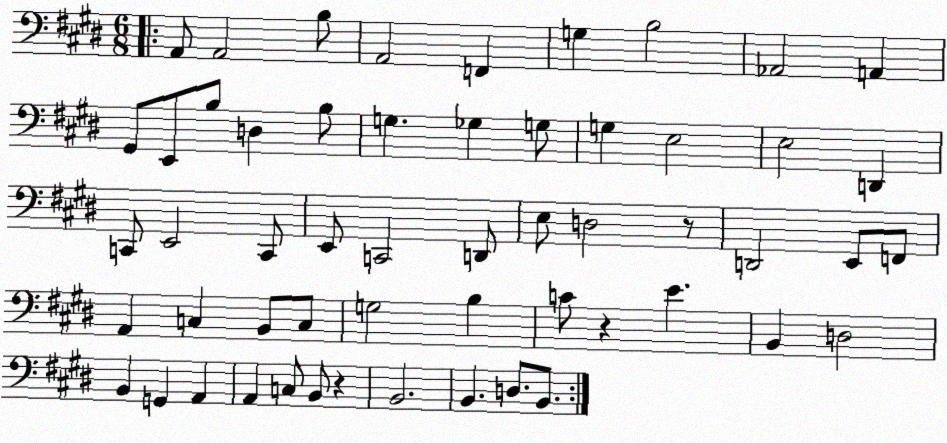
X:1
T:
M:6/8
L:1/8
K:E clef=bass
|: A,, A,,4 B, | A,,4 =F,,2 | =G,2 B,4 | _A,,4 =A,,2 |
G,, E,, B, =D,2 B, | =G,3 _G,2 =G, | =G,2 E,4 | E,4 =D,,2 |
=C,, E,,4 =C,, | E,, =C,,4 =D,, | E, =D,4 z | =D,,4 E,, =F,, |
A,,2 =C,2 B,, =C, | =G,4 B,2 | =C z2 E3 | B,,2 =D,4 |
B,,2 =G,,2 A,,2 | A,,2 =C, B,, z2 | B,,6 | B,,3 =D,3/2 B,,3/2 :|